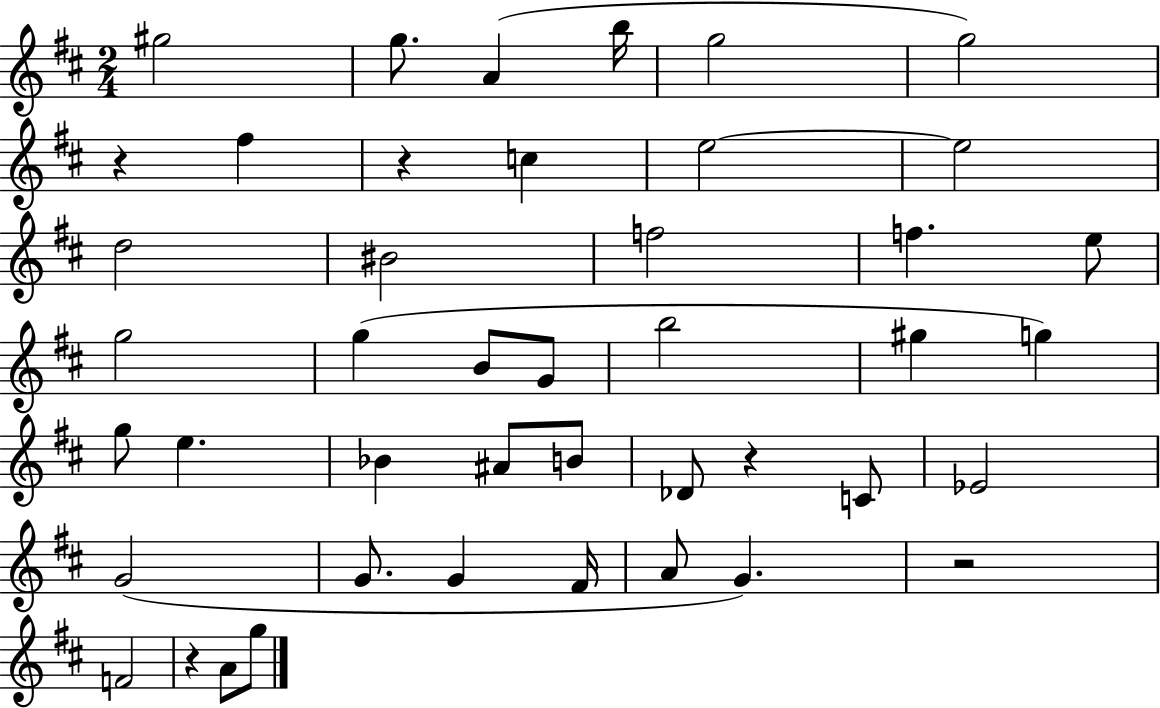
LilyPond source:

{
  \clef treble
  \numericTimeSignature
  \time 2/4
  \key d \major
  gis''2 | g''8. a'4( b''16 | g''2 | g''2) | \break r4 fis''4 | r4 c''4 | e''2~ | e''2 | \break d''2 | bis'2 | f''2 | f''4. e''8 | \break g''2 | g''4( b'8 g'8 | b''2 | gis''4 g''4) | \break g''8 e''4. | bes'4 ais'8 b'8 | des'8 r4 c'8 | ees'2 | \break g'2( | g'8. g'4 fis'16 | a'8 g'4.) | r2 | \break f'2 | r4 a'8 g''8 | \bar "|."
}